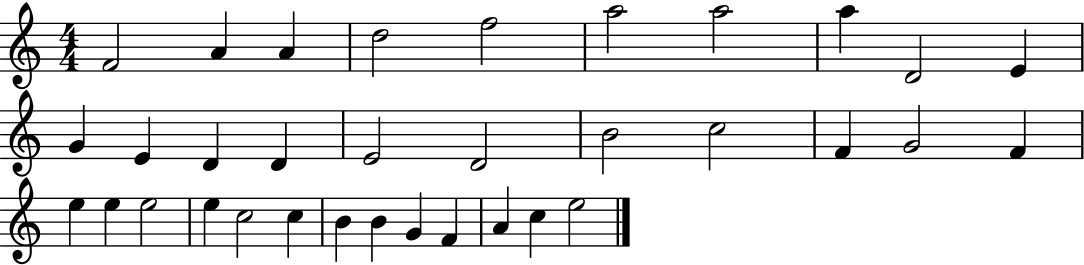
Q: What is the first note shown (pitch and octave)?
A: F4